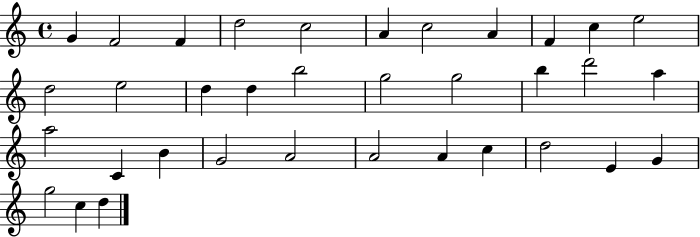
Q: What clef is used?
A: treble